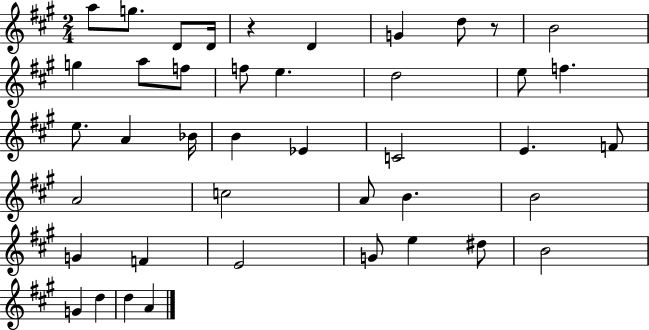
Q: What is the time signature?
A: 2/4